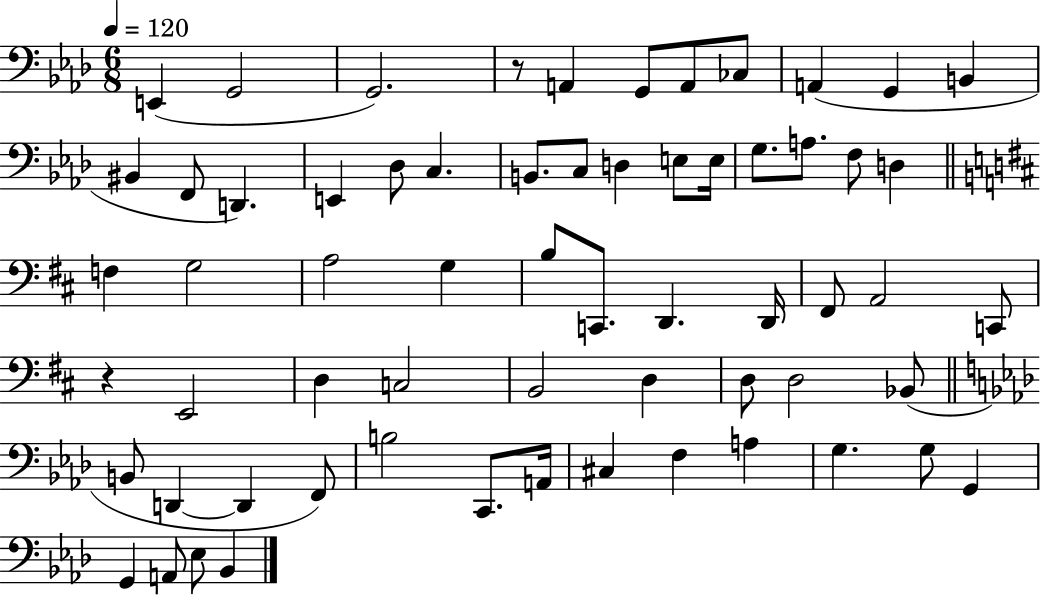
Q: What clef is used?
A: bass